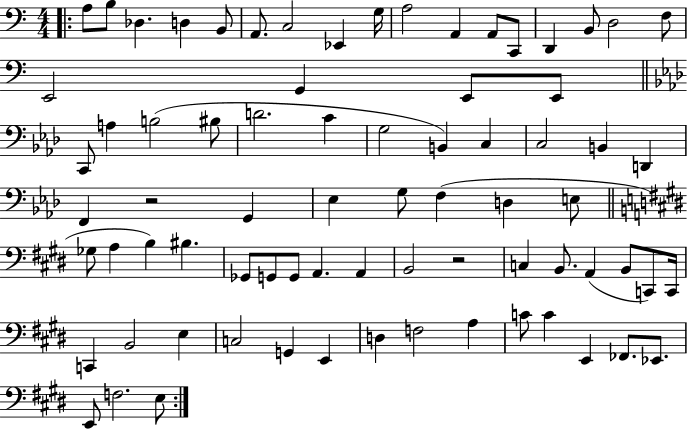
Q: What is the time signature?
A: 4/4